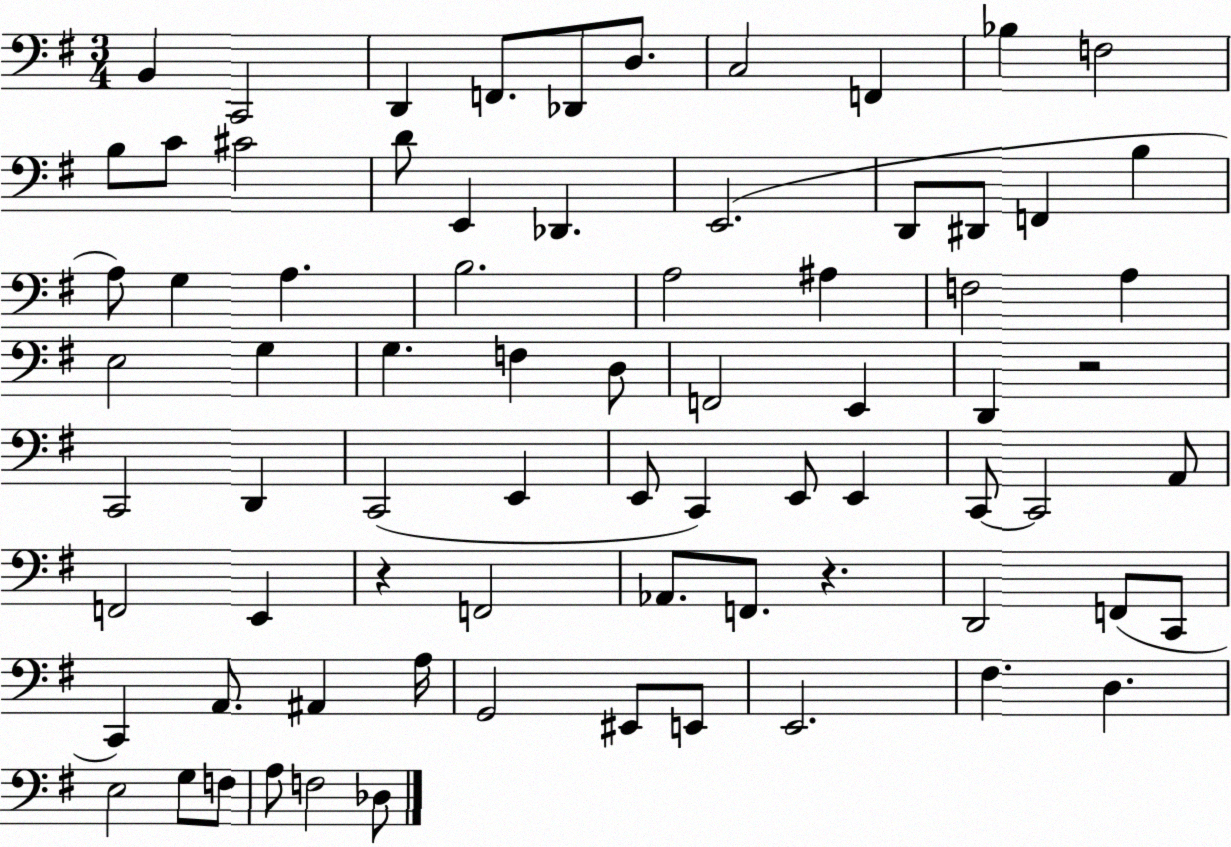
X:1
T:
M:3/4
L:1/8
K:G clef=bass
B,,2 C,,4 | D,,2 =F,,3/2 _D,, =D,3/2 | C,4 =F,,2 | _B,2 =F,4 |
B, C ^C4 | D E,,2 _D,,3 | (E,,6 | D,, ^D,, =F,,2 B,2 |
A,) G,2 A,3 | B,6 | A,4 ^A,2 | =F,4 A,2 |
E,4 G,2 | G,3 =F,2 D, | =F,,4 E,,2 | D,,2 z4 |
C,,4 D,,2 | (C,,4 E,,2 | E,, C,,2) E,, E,,2 | C,,- C,,4 A,, |
=F,,4 E,,2 | z2 =F,,4 | _A,,3/2 =F,,3/2 z3 | D,,4 (=F,, C,, |
C,,2) A,,3/2 ^A,,2 =A,/2 | G,,4 ^E,, =E,, | E,,6 | F,3 D,3 |
E,4 G, =F, | A, =F,4 _D, |]